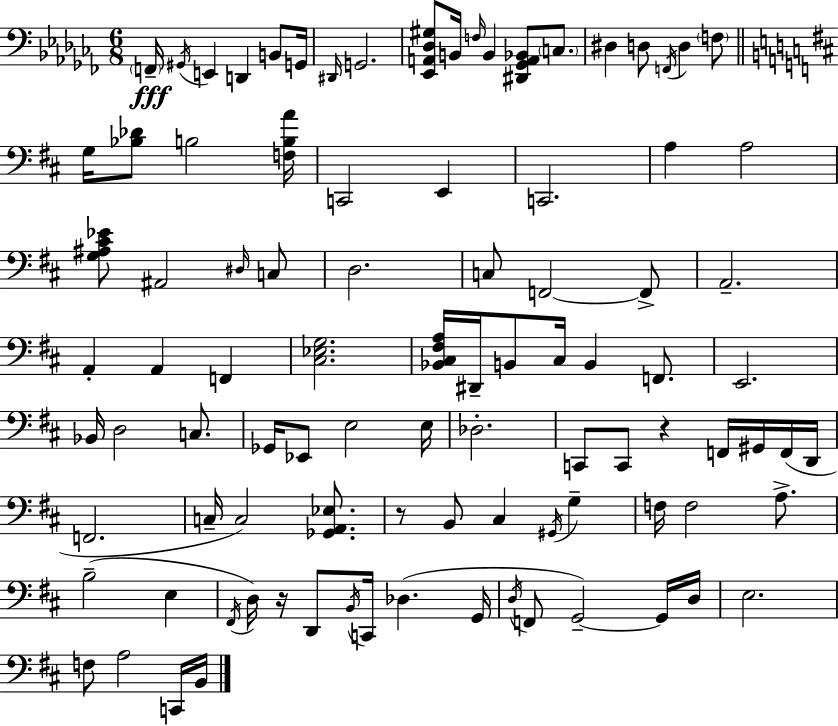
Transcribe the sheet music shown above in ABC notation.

X:1
T:
M:6/8
L:1/8
K:Abm clef=bass
!fff!!tenuto!=F,,/2 {/^G,,/2} =E,,2 =D,,2 =B,, =G,,/2 | {^D,,/2} =G,,6 | [E,,=A,,D,^G,] =B,,/2 {=F,/2} =B,,2 [^D,,_G,,=A,,_B,,] =C,3/2 | ^D,2 =D, {/=F,,/2} =D,2 =F, ||
K:D clef=bass
G,/2 [_B,_D] =B,4 [=F,=B,A]/2 | =C,,4 E,,2 | =C,,6 | A,2 A,4 |
[G,^A,C_E] ^A,,4 {^D,/2} =C, | D,6 | =C, =F,,4- !accent!=F,, | !tenuto!A,,6 |
.A,,2 A,,2 =F,,2 | [C,_E,G,]6 | [_B,,C,F,A,]/2 !tenuto!^D,,/2 =B,, C,/2 =B,,2 =F,,3/2 | E,,6 |
_B,,/2 D,4 =C,3/2 | _G,,/2 _E,, =E,4 =E,/2 | ._D,6 | =C,, =C,, z2 =F,,/2 ^G,,/2 (=F,,/2 D,,/2 |
=F,,6 | !tenuto!=C,/2 =C,4) [_G,,A,,_E,]3/2 | z B,, C,2 {/^G,,/2} !tenuto!=G,2 | =F,/2 =F,4 !accent!A,3/2 |
(!tenuto!B,4 E,2 | {/F,,/2} D,/2) z/2 D,, {/B,,/2} =C,,/2 (_D,3 G,,/2 | {/D,/2} =F,, !tenuto!G,,4-) G,,/2 D,/2 | E,6 |
=F, A,4 =C,,/2 B,,/2 |]